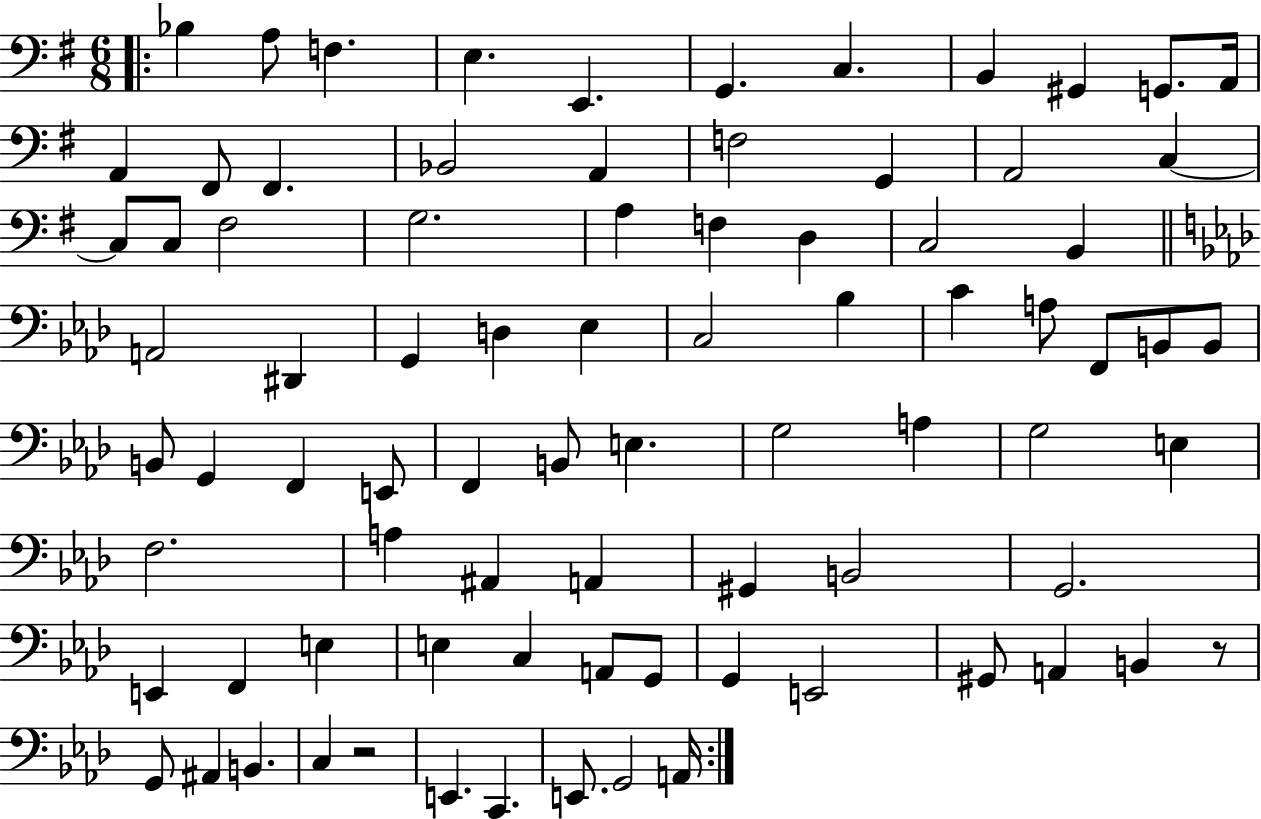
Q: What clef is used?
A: bass